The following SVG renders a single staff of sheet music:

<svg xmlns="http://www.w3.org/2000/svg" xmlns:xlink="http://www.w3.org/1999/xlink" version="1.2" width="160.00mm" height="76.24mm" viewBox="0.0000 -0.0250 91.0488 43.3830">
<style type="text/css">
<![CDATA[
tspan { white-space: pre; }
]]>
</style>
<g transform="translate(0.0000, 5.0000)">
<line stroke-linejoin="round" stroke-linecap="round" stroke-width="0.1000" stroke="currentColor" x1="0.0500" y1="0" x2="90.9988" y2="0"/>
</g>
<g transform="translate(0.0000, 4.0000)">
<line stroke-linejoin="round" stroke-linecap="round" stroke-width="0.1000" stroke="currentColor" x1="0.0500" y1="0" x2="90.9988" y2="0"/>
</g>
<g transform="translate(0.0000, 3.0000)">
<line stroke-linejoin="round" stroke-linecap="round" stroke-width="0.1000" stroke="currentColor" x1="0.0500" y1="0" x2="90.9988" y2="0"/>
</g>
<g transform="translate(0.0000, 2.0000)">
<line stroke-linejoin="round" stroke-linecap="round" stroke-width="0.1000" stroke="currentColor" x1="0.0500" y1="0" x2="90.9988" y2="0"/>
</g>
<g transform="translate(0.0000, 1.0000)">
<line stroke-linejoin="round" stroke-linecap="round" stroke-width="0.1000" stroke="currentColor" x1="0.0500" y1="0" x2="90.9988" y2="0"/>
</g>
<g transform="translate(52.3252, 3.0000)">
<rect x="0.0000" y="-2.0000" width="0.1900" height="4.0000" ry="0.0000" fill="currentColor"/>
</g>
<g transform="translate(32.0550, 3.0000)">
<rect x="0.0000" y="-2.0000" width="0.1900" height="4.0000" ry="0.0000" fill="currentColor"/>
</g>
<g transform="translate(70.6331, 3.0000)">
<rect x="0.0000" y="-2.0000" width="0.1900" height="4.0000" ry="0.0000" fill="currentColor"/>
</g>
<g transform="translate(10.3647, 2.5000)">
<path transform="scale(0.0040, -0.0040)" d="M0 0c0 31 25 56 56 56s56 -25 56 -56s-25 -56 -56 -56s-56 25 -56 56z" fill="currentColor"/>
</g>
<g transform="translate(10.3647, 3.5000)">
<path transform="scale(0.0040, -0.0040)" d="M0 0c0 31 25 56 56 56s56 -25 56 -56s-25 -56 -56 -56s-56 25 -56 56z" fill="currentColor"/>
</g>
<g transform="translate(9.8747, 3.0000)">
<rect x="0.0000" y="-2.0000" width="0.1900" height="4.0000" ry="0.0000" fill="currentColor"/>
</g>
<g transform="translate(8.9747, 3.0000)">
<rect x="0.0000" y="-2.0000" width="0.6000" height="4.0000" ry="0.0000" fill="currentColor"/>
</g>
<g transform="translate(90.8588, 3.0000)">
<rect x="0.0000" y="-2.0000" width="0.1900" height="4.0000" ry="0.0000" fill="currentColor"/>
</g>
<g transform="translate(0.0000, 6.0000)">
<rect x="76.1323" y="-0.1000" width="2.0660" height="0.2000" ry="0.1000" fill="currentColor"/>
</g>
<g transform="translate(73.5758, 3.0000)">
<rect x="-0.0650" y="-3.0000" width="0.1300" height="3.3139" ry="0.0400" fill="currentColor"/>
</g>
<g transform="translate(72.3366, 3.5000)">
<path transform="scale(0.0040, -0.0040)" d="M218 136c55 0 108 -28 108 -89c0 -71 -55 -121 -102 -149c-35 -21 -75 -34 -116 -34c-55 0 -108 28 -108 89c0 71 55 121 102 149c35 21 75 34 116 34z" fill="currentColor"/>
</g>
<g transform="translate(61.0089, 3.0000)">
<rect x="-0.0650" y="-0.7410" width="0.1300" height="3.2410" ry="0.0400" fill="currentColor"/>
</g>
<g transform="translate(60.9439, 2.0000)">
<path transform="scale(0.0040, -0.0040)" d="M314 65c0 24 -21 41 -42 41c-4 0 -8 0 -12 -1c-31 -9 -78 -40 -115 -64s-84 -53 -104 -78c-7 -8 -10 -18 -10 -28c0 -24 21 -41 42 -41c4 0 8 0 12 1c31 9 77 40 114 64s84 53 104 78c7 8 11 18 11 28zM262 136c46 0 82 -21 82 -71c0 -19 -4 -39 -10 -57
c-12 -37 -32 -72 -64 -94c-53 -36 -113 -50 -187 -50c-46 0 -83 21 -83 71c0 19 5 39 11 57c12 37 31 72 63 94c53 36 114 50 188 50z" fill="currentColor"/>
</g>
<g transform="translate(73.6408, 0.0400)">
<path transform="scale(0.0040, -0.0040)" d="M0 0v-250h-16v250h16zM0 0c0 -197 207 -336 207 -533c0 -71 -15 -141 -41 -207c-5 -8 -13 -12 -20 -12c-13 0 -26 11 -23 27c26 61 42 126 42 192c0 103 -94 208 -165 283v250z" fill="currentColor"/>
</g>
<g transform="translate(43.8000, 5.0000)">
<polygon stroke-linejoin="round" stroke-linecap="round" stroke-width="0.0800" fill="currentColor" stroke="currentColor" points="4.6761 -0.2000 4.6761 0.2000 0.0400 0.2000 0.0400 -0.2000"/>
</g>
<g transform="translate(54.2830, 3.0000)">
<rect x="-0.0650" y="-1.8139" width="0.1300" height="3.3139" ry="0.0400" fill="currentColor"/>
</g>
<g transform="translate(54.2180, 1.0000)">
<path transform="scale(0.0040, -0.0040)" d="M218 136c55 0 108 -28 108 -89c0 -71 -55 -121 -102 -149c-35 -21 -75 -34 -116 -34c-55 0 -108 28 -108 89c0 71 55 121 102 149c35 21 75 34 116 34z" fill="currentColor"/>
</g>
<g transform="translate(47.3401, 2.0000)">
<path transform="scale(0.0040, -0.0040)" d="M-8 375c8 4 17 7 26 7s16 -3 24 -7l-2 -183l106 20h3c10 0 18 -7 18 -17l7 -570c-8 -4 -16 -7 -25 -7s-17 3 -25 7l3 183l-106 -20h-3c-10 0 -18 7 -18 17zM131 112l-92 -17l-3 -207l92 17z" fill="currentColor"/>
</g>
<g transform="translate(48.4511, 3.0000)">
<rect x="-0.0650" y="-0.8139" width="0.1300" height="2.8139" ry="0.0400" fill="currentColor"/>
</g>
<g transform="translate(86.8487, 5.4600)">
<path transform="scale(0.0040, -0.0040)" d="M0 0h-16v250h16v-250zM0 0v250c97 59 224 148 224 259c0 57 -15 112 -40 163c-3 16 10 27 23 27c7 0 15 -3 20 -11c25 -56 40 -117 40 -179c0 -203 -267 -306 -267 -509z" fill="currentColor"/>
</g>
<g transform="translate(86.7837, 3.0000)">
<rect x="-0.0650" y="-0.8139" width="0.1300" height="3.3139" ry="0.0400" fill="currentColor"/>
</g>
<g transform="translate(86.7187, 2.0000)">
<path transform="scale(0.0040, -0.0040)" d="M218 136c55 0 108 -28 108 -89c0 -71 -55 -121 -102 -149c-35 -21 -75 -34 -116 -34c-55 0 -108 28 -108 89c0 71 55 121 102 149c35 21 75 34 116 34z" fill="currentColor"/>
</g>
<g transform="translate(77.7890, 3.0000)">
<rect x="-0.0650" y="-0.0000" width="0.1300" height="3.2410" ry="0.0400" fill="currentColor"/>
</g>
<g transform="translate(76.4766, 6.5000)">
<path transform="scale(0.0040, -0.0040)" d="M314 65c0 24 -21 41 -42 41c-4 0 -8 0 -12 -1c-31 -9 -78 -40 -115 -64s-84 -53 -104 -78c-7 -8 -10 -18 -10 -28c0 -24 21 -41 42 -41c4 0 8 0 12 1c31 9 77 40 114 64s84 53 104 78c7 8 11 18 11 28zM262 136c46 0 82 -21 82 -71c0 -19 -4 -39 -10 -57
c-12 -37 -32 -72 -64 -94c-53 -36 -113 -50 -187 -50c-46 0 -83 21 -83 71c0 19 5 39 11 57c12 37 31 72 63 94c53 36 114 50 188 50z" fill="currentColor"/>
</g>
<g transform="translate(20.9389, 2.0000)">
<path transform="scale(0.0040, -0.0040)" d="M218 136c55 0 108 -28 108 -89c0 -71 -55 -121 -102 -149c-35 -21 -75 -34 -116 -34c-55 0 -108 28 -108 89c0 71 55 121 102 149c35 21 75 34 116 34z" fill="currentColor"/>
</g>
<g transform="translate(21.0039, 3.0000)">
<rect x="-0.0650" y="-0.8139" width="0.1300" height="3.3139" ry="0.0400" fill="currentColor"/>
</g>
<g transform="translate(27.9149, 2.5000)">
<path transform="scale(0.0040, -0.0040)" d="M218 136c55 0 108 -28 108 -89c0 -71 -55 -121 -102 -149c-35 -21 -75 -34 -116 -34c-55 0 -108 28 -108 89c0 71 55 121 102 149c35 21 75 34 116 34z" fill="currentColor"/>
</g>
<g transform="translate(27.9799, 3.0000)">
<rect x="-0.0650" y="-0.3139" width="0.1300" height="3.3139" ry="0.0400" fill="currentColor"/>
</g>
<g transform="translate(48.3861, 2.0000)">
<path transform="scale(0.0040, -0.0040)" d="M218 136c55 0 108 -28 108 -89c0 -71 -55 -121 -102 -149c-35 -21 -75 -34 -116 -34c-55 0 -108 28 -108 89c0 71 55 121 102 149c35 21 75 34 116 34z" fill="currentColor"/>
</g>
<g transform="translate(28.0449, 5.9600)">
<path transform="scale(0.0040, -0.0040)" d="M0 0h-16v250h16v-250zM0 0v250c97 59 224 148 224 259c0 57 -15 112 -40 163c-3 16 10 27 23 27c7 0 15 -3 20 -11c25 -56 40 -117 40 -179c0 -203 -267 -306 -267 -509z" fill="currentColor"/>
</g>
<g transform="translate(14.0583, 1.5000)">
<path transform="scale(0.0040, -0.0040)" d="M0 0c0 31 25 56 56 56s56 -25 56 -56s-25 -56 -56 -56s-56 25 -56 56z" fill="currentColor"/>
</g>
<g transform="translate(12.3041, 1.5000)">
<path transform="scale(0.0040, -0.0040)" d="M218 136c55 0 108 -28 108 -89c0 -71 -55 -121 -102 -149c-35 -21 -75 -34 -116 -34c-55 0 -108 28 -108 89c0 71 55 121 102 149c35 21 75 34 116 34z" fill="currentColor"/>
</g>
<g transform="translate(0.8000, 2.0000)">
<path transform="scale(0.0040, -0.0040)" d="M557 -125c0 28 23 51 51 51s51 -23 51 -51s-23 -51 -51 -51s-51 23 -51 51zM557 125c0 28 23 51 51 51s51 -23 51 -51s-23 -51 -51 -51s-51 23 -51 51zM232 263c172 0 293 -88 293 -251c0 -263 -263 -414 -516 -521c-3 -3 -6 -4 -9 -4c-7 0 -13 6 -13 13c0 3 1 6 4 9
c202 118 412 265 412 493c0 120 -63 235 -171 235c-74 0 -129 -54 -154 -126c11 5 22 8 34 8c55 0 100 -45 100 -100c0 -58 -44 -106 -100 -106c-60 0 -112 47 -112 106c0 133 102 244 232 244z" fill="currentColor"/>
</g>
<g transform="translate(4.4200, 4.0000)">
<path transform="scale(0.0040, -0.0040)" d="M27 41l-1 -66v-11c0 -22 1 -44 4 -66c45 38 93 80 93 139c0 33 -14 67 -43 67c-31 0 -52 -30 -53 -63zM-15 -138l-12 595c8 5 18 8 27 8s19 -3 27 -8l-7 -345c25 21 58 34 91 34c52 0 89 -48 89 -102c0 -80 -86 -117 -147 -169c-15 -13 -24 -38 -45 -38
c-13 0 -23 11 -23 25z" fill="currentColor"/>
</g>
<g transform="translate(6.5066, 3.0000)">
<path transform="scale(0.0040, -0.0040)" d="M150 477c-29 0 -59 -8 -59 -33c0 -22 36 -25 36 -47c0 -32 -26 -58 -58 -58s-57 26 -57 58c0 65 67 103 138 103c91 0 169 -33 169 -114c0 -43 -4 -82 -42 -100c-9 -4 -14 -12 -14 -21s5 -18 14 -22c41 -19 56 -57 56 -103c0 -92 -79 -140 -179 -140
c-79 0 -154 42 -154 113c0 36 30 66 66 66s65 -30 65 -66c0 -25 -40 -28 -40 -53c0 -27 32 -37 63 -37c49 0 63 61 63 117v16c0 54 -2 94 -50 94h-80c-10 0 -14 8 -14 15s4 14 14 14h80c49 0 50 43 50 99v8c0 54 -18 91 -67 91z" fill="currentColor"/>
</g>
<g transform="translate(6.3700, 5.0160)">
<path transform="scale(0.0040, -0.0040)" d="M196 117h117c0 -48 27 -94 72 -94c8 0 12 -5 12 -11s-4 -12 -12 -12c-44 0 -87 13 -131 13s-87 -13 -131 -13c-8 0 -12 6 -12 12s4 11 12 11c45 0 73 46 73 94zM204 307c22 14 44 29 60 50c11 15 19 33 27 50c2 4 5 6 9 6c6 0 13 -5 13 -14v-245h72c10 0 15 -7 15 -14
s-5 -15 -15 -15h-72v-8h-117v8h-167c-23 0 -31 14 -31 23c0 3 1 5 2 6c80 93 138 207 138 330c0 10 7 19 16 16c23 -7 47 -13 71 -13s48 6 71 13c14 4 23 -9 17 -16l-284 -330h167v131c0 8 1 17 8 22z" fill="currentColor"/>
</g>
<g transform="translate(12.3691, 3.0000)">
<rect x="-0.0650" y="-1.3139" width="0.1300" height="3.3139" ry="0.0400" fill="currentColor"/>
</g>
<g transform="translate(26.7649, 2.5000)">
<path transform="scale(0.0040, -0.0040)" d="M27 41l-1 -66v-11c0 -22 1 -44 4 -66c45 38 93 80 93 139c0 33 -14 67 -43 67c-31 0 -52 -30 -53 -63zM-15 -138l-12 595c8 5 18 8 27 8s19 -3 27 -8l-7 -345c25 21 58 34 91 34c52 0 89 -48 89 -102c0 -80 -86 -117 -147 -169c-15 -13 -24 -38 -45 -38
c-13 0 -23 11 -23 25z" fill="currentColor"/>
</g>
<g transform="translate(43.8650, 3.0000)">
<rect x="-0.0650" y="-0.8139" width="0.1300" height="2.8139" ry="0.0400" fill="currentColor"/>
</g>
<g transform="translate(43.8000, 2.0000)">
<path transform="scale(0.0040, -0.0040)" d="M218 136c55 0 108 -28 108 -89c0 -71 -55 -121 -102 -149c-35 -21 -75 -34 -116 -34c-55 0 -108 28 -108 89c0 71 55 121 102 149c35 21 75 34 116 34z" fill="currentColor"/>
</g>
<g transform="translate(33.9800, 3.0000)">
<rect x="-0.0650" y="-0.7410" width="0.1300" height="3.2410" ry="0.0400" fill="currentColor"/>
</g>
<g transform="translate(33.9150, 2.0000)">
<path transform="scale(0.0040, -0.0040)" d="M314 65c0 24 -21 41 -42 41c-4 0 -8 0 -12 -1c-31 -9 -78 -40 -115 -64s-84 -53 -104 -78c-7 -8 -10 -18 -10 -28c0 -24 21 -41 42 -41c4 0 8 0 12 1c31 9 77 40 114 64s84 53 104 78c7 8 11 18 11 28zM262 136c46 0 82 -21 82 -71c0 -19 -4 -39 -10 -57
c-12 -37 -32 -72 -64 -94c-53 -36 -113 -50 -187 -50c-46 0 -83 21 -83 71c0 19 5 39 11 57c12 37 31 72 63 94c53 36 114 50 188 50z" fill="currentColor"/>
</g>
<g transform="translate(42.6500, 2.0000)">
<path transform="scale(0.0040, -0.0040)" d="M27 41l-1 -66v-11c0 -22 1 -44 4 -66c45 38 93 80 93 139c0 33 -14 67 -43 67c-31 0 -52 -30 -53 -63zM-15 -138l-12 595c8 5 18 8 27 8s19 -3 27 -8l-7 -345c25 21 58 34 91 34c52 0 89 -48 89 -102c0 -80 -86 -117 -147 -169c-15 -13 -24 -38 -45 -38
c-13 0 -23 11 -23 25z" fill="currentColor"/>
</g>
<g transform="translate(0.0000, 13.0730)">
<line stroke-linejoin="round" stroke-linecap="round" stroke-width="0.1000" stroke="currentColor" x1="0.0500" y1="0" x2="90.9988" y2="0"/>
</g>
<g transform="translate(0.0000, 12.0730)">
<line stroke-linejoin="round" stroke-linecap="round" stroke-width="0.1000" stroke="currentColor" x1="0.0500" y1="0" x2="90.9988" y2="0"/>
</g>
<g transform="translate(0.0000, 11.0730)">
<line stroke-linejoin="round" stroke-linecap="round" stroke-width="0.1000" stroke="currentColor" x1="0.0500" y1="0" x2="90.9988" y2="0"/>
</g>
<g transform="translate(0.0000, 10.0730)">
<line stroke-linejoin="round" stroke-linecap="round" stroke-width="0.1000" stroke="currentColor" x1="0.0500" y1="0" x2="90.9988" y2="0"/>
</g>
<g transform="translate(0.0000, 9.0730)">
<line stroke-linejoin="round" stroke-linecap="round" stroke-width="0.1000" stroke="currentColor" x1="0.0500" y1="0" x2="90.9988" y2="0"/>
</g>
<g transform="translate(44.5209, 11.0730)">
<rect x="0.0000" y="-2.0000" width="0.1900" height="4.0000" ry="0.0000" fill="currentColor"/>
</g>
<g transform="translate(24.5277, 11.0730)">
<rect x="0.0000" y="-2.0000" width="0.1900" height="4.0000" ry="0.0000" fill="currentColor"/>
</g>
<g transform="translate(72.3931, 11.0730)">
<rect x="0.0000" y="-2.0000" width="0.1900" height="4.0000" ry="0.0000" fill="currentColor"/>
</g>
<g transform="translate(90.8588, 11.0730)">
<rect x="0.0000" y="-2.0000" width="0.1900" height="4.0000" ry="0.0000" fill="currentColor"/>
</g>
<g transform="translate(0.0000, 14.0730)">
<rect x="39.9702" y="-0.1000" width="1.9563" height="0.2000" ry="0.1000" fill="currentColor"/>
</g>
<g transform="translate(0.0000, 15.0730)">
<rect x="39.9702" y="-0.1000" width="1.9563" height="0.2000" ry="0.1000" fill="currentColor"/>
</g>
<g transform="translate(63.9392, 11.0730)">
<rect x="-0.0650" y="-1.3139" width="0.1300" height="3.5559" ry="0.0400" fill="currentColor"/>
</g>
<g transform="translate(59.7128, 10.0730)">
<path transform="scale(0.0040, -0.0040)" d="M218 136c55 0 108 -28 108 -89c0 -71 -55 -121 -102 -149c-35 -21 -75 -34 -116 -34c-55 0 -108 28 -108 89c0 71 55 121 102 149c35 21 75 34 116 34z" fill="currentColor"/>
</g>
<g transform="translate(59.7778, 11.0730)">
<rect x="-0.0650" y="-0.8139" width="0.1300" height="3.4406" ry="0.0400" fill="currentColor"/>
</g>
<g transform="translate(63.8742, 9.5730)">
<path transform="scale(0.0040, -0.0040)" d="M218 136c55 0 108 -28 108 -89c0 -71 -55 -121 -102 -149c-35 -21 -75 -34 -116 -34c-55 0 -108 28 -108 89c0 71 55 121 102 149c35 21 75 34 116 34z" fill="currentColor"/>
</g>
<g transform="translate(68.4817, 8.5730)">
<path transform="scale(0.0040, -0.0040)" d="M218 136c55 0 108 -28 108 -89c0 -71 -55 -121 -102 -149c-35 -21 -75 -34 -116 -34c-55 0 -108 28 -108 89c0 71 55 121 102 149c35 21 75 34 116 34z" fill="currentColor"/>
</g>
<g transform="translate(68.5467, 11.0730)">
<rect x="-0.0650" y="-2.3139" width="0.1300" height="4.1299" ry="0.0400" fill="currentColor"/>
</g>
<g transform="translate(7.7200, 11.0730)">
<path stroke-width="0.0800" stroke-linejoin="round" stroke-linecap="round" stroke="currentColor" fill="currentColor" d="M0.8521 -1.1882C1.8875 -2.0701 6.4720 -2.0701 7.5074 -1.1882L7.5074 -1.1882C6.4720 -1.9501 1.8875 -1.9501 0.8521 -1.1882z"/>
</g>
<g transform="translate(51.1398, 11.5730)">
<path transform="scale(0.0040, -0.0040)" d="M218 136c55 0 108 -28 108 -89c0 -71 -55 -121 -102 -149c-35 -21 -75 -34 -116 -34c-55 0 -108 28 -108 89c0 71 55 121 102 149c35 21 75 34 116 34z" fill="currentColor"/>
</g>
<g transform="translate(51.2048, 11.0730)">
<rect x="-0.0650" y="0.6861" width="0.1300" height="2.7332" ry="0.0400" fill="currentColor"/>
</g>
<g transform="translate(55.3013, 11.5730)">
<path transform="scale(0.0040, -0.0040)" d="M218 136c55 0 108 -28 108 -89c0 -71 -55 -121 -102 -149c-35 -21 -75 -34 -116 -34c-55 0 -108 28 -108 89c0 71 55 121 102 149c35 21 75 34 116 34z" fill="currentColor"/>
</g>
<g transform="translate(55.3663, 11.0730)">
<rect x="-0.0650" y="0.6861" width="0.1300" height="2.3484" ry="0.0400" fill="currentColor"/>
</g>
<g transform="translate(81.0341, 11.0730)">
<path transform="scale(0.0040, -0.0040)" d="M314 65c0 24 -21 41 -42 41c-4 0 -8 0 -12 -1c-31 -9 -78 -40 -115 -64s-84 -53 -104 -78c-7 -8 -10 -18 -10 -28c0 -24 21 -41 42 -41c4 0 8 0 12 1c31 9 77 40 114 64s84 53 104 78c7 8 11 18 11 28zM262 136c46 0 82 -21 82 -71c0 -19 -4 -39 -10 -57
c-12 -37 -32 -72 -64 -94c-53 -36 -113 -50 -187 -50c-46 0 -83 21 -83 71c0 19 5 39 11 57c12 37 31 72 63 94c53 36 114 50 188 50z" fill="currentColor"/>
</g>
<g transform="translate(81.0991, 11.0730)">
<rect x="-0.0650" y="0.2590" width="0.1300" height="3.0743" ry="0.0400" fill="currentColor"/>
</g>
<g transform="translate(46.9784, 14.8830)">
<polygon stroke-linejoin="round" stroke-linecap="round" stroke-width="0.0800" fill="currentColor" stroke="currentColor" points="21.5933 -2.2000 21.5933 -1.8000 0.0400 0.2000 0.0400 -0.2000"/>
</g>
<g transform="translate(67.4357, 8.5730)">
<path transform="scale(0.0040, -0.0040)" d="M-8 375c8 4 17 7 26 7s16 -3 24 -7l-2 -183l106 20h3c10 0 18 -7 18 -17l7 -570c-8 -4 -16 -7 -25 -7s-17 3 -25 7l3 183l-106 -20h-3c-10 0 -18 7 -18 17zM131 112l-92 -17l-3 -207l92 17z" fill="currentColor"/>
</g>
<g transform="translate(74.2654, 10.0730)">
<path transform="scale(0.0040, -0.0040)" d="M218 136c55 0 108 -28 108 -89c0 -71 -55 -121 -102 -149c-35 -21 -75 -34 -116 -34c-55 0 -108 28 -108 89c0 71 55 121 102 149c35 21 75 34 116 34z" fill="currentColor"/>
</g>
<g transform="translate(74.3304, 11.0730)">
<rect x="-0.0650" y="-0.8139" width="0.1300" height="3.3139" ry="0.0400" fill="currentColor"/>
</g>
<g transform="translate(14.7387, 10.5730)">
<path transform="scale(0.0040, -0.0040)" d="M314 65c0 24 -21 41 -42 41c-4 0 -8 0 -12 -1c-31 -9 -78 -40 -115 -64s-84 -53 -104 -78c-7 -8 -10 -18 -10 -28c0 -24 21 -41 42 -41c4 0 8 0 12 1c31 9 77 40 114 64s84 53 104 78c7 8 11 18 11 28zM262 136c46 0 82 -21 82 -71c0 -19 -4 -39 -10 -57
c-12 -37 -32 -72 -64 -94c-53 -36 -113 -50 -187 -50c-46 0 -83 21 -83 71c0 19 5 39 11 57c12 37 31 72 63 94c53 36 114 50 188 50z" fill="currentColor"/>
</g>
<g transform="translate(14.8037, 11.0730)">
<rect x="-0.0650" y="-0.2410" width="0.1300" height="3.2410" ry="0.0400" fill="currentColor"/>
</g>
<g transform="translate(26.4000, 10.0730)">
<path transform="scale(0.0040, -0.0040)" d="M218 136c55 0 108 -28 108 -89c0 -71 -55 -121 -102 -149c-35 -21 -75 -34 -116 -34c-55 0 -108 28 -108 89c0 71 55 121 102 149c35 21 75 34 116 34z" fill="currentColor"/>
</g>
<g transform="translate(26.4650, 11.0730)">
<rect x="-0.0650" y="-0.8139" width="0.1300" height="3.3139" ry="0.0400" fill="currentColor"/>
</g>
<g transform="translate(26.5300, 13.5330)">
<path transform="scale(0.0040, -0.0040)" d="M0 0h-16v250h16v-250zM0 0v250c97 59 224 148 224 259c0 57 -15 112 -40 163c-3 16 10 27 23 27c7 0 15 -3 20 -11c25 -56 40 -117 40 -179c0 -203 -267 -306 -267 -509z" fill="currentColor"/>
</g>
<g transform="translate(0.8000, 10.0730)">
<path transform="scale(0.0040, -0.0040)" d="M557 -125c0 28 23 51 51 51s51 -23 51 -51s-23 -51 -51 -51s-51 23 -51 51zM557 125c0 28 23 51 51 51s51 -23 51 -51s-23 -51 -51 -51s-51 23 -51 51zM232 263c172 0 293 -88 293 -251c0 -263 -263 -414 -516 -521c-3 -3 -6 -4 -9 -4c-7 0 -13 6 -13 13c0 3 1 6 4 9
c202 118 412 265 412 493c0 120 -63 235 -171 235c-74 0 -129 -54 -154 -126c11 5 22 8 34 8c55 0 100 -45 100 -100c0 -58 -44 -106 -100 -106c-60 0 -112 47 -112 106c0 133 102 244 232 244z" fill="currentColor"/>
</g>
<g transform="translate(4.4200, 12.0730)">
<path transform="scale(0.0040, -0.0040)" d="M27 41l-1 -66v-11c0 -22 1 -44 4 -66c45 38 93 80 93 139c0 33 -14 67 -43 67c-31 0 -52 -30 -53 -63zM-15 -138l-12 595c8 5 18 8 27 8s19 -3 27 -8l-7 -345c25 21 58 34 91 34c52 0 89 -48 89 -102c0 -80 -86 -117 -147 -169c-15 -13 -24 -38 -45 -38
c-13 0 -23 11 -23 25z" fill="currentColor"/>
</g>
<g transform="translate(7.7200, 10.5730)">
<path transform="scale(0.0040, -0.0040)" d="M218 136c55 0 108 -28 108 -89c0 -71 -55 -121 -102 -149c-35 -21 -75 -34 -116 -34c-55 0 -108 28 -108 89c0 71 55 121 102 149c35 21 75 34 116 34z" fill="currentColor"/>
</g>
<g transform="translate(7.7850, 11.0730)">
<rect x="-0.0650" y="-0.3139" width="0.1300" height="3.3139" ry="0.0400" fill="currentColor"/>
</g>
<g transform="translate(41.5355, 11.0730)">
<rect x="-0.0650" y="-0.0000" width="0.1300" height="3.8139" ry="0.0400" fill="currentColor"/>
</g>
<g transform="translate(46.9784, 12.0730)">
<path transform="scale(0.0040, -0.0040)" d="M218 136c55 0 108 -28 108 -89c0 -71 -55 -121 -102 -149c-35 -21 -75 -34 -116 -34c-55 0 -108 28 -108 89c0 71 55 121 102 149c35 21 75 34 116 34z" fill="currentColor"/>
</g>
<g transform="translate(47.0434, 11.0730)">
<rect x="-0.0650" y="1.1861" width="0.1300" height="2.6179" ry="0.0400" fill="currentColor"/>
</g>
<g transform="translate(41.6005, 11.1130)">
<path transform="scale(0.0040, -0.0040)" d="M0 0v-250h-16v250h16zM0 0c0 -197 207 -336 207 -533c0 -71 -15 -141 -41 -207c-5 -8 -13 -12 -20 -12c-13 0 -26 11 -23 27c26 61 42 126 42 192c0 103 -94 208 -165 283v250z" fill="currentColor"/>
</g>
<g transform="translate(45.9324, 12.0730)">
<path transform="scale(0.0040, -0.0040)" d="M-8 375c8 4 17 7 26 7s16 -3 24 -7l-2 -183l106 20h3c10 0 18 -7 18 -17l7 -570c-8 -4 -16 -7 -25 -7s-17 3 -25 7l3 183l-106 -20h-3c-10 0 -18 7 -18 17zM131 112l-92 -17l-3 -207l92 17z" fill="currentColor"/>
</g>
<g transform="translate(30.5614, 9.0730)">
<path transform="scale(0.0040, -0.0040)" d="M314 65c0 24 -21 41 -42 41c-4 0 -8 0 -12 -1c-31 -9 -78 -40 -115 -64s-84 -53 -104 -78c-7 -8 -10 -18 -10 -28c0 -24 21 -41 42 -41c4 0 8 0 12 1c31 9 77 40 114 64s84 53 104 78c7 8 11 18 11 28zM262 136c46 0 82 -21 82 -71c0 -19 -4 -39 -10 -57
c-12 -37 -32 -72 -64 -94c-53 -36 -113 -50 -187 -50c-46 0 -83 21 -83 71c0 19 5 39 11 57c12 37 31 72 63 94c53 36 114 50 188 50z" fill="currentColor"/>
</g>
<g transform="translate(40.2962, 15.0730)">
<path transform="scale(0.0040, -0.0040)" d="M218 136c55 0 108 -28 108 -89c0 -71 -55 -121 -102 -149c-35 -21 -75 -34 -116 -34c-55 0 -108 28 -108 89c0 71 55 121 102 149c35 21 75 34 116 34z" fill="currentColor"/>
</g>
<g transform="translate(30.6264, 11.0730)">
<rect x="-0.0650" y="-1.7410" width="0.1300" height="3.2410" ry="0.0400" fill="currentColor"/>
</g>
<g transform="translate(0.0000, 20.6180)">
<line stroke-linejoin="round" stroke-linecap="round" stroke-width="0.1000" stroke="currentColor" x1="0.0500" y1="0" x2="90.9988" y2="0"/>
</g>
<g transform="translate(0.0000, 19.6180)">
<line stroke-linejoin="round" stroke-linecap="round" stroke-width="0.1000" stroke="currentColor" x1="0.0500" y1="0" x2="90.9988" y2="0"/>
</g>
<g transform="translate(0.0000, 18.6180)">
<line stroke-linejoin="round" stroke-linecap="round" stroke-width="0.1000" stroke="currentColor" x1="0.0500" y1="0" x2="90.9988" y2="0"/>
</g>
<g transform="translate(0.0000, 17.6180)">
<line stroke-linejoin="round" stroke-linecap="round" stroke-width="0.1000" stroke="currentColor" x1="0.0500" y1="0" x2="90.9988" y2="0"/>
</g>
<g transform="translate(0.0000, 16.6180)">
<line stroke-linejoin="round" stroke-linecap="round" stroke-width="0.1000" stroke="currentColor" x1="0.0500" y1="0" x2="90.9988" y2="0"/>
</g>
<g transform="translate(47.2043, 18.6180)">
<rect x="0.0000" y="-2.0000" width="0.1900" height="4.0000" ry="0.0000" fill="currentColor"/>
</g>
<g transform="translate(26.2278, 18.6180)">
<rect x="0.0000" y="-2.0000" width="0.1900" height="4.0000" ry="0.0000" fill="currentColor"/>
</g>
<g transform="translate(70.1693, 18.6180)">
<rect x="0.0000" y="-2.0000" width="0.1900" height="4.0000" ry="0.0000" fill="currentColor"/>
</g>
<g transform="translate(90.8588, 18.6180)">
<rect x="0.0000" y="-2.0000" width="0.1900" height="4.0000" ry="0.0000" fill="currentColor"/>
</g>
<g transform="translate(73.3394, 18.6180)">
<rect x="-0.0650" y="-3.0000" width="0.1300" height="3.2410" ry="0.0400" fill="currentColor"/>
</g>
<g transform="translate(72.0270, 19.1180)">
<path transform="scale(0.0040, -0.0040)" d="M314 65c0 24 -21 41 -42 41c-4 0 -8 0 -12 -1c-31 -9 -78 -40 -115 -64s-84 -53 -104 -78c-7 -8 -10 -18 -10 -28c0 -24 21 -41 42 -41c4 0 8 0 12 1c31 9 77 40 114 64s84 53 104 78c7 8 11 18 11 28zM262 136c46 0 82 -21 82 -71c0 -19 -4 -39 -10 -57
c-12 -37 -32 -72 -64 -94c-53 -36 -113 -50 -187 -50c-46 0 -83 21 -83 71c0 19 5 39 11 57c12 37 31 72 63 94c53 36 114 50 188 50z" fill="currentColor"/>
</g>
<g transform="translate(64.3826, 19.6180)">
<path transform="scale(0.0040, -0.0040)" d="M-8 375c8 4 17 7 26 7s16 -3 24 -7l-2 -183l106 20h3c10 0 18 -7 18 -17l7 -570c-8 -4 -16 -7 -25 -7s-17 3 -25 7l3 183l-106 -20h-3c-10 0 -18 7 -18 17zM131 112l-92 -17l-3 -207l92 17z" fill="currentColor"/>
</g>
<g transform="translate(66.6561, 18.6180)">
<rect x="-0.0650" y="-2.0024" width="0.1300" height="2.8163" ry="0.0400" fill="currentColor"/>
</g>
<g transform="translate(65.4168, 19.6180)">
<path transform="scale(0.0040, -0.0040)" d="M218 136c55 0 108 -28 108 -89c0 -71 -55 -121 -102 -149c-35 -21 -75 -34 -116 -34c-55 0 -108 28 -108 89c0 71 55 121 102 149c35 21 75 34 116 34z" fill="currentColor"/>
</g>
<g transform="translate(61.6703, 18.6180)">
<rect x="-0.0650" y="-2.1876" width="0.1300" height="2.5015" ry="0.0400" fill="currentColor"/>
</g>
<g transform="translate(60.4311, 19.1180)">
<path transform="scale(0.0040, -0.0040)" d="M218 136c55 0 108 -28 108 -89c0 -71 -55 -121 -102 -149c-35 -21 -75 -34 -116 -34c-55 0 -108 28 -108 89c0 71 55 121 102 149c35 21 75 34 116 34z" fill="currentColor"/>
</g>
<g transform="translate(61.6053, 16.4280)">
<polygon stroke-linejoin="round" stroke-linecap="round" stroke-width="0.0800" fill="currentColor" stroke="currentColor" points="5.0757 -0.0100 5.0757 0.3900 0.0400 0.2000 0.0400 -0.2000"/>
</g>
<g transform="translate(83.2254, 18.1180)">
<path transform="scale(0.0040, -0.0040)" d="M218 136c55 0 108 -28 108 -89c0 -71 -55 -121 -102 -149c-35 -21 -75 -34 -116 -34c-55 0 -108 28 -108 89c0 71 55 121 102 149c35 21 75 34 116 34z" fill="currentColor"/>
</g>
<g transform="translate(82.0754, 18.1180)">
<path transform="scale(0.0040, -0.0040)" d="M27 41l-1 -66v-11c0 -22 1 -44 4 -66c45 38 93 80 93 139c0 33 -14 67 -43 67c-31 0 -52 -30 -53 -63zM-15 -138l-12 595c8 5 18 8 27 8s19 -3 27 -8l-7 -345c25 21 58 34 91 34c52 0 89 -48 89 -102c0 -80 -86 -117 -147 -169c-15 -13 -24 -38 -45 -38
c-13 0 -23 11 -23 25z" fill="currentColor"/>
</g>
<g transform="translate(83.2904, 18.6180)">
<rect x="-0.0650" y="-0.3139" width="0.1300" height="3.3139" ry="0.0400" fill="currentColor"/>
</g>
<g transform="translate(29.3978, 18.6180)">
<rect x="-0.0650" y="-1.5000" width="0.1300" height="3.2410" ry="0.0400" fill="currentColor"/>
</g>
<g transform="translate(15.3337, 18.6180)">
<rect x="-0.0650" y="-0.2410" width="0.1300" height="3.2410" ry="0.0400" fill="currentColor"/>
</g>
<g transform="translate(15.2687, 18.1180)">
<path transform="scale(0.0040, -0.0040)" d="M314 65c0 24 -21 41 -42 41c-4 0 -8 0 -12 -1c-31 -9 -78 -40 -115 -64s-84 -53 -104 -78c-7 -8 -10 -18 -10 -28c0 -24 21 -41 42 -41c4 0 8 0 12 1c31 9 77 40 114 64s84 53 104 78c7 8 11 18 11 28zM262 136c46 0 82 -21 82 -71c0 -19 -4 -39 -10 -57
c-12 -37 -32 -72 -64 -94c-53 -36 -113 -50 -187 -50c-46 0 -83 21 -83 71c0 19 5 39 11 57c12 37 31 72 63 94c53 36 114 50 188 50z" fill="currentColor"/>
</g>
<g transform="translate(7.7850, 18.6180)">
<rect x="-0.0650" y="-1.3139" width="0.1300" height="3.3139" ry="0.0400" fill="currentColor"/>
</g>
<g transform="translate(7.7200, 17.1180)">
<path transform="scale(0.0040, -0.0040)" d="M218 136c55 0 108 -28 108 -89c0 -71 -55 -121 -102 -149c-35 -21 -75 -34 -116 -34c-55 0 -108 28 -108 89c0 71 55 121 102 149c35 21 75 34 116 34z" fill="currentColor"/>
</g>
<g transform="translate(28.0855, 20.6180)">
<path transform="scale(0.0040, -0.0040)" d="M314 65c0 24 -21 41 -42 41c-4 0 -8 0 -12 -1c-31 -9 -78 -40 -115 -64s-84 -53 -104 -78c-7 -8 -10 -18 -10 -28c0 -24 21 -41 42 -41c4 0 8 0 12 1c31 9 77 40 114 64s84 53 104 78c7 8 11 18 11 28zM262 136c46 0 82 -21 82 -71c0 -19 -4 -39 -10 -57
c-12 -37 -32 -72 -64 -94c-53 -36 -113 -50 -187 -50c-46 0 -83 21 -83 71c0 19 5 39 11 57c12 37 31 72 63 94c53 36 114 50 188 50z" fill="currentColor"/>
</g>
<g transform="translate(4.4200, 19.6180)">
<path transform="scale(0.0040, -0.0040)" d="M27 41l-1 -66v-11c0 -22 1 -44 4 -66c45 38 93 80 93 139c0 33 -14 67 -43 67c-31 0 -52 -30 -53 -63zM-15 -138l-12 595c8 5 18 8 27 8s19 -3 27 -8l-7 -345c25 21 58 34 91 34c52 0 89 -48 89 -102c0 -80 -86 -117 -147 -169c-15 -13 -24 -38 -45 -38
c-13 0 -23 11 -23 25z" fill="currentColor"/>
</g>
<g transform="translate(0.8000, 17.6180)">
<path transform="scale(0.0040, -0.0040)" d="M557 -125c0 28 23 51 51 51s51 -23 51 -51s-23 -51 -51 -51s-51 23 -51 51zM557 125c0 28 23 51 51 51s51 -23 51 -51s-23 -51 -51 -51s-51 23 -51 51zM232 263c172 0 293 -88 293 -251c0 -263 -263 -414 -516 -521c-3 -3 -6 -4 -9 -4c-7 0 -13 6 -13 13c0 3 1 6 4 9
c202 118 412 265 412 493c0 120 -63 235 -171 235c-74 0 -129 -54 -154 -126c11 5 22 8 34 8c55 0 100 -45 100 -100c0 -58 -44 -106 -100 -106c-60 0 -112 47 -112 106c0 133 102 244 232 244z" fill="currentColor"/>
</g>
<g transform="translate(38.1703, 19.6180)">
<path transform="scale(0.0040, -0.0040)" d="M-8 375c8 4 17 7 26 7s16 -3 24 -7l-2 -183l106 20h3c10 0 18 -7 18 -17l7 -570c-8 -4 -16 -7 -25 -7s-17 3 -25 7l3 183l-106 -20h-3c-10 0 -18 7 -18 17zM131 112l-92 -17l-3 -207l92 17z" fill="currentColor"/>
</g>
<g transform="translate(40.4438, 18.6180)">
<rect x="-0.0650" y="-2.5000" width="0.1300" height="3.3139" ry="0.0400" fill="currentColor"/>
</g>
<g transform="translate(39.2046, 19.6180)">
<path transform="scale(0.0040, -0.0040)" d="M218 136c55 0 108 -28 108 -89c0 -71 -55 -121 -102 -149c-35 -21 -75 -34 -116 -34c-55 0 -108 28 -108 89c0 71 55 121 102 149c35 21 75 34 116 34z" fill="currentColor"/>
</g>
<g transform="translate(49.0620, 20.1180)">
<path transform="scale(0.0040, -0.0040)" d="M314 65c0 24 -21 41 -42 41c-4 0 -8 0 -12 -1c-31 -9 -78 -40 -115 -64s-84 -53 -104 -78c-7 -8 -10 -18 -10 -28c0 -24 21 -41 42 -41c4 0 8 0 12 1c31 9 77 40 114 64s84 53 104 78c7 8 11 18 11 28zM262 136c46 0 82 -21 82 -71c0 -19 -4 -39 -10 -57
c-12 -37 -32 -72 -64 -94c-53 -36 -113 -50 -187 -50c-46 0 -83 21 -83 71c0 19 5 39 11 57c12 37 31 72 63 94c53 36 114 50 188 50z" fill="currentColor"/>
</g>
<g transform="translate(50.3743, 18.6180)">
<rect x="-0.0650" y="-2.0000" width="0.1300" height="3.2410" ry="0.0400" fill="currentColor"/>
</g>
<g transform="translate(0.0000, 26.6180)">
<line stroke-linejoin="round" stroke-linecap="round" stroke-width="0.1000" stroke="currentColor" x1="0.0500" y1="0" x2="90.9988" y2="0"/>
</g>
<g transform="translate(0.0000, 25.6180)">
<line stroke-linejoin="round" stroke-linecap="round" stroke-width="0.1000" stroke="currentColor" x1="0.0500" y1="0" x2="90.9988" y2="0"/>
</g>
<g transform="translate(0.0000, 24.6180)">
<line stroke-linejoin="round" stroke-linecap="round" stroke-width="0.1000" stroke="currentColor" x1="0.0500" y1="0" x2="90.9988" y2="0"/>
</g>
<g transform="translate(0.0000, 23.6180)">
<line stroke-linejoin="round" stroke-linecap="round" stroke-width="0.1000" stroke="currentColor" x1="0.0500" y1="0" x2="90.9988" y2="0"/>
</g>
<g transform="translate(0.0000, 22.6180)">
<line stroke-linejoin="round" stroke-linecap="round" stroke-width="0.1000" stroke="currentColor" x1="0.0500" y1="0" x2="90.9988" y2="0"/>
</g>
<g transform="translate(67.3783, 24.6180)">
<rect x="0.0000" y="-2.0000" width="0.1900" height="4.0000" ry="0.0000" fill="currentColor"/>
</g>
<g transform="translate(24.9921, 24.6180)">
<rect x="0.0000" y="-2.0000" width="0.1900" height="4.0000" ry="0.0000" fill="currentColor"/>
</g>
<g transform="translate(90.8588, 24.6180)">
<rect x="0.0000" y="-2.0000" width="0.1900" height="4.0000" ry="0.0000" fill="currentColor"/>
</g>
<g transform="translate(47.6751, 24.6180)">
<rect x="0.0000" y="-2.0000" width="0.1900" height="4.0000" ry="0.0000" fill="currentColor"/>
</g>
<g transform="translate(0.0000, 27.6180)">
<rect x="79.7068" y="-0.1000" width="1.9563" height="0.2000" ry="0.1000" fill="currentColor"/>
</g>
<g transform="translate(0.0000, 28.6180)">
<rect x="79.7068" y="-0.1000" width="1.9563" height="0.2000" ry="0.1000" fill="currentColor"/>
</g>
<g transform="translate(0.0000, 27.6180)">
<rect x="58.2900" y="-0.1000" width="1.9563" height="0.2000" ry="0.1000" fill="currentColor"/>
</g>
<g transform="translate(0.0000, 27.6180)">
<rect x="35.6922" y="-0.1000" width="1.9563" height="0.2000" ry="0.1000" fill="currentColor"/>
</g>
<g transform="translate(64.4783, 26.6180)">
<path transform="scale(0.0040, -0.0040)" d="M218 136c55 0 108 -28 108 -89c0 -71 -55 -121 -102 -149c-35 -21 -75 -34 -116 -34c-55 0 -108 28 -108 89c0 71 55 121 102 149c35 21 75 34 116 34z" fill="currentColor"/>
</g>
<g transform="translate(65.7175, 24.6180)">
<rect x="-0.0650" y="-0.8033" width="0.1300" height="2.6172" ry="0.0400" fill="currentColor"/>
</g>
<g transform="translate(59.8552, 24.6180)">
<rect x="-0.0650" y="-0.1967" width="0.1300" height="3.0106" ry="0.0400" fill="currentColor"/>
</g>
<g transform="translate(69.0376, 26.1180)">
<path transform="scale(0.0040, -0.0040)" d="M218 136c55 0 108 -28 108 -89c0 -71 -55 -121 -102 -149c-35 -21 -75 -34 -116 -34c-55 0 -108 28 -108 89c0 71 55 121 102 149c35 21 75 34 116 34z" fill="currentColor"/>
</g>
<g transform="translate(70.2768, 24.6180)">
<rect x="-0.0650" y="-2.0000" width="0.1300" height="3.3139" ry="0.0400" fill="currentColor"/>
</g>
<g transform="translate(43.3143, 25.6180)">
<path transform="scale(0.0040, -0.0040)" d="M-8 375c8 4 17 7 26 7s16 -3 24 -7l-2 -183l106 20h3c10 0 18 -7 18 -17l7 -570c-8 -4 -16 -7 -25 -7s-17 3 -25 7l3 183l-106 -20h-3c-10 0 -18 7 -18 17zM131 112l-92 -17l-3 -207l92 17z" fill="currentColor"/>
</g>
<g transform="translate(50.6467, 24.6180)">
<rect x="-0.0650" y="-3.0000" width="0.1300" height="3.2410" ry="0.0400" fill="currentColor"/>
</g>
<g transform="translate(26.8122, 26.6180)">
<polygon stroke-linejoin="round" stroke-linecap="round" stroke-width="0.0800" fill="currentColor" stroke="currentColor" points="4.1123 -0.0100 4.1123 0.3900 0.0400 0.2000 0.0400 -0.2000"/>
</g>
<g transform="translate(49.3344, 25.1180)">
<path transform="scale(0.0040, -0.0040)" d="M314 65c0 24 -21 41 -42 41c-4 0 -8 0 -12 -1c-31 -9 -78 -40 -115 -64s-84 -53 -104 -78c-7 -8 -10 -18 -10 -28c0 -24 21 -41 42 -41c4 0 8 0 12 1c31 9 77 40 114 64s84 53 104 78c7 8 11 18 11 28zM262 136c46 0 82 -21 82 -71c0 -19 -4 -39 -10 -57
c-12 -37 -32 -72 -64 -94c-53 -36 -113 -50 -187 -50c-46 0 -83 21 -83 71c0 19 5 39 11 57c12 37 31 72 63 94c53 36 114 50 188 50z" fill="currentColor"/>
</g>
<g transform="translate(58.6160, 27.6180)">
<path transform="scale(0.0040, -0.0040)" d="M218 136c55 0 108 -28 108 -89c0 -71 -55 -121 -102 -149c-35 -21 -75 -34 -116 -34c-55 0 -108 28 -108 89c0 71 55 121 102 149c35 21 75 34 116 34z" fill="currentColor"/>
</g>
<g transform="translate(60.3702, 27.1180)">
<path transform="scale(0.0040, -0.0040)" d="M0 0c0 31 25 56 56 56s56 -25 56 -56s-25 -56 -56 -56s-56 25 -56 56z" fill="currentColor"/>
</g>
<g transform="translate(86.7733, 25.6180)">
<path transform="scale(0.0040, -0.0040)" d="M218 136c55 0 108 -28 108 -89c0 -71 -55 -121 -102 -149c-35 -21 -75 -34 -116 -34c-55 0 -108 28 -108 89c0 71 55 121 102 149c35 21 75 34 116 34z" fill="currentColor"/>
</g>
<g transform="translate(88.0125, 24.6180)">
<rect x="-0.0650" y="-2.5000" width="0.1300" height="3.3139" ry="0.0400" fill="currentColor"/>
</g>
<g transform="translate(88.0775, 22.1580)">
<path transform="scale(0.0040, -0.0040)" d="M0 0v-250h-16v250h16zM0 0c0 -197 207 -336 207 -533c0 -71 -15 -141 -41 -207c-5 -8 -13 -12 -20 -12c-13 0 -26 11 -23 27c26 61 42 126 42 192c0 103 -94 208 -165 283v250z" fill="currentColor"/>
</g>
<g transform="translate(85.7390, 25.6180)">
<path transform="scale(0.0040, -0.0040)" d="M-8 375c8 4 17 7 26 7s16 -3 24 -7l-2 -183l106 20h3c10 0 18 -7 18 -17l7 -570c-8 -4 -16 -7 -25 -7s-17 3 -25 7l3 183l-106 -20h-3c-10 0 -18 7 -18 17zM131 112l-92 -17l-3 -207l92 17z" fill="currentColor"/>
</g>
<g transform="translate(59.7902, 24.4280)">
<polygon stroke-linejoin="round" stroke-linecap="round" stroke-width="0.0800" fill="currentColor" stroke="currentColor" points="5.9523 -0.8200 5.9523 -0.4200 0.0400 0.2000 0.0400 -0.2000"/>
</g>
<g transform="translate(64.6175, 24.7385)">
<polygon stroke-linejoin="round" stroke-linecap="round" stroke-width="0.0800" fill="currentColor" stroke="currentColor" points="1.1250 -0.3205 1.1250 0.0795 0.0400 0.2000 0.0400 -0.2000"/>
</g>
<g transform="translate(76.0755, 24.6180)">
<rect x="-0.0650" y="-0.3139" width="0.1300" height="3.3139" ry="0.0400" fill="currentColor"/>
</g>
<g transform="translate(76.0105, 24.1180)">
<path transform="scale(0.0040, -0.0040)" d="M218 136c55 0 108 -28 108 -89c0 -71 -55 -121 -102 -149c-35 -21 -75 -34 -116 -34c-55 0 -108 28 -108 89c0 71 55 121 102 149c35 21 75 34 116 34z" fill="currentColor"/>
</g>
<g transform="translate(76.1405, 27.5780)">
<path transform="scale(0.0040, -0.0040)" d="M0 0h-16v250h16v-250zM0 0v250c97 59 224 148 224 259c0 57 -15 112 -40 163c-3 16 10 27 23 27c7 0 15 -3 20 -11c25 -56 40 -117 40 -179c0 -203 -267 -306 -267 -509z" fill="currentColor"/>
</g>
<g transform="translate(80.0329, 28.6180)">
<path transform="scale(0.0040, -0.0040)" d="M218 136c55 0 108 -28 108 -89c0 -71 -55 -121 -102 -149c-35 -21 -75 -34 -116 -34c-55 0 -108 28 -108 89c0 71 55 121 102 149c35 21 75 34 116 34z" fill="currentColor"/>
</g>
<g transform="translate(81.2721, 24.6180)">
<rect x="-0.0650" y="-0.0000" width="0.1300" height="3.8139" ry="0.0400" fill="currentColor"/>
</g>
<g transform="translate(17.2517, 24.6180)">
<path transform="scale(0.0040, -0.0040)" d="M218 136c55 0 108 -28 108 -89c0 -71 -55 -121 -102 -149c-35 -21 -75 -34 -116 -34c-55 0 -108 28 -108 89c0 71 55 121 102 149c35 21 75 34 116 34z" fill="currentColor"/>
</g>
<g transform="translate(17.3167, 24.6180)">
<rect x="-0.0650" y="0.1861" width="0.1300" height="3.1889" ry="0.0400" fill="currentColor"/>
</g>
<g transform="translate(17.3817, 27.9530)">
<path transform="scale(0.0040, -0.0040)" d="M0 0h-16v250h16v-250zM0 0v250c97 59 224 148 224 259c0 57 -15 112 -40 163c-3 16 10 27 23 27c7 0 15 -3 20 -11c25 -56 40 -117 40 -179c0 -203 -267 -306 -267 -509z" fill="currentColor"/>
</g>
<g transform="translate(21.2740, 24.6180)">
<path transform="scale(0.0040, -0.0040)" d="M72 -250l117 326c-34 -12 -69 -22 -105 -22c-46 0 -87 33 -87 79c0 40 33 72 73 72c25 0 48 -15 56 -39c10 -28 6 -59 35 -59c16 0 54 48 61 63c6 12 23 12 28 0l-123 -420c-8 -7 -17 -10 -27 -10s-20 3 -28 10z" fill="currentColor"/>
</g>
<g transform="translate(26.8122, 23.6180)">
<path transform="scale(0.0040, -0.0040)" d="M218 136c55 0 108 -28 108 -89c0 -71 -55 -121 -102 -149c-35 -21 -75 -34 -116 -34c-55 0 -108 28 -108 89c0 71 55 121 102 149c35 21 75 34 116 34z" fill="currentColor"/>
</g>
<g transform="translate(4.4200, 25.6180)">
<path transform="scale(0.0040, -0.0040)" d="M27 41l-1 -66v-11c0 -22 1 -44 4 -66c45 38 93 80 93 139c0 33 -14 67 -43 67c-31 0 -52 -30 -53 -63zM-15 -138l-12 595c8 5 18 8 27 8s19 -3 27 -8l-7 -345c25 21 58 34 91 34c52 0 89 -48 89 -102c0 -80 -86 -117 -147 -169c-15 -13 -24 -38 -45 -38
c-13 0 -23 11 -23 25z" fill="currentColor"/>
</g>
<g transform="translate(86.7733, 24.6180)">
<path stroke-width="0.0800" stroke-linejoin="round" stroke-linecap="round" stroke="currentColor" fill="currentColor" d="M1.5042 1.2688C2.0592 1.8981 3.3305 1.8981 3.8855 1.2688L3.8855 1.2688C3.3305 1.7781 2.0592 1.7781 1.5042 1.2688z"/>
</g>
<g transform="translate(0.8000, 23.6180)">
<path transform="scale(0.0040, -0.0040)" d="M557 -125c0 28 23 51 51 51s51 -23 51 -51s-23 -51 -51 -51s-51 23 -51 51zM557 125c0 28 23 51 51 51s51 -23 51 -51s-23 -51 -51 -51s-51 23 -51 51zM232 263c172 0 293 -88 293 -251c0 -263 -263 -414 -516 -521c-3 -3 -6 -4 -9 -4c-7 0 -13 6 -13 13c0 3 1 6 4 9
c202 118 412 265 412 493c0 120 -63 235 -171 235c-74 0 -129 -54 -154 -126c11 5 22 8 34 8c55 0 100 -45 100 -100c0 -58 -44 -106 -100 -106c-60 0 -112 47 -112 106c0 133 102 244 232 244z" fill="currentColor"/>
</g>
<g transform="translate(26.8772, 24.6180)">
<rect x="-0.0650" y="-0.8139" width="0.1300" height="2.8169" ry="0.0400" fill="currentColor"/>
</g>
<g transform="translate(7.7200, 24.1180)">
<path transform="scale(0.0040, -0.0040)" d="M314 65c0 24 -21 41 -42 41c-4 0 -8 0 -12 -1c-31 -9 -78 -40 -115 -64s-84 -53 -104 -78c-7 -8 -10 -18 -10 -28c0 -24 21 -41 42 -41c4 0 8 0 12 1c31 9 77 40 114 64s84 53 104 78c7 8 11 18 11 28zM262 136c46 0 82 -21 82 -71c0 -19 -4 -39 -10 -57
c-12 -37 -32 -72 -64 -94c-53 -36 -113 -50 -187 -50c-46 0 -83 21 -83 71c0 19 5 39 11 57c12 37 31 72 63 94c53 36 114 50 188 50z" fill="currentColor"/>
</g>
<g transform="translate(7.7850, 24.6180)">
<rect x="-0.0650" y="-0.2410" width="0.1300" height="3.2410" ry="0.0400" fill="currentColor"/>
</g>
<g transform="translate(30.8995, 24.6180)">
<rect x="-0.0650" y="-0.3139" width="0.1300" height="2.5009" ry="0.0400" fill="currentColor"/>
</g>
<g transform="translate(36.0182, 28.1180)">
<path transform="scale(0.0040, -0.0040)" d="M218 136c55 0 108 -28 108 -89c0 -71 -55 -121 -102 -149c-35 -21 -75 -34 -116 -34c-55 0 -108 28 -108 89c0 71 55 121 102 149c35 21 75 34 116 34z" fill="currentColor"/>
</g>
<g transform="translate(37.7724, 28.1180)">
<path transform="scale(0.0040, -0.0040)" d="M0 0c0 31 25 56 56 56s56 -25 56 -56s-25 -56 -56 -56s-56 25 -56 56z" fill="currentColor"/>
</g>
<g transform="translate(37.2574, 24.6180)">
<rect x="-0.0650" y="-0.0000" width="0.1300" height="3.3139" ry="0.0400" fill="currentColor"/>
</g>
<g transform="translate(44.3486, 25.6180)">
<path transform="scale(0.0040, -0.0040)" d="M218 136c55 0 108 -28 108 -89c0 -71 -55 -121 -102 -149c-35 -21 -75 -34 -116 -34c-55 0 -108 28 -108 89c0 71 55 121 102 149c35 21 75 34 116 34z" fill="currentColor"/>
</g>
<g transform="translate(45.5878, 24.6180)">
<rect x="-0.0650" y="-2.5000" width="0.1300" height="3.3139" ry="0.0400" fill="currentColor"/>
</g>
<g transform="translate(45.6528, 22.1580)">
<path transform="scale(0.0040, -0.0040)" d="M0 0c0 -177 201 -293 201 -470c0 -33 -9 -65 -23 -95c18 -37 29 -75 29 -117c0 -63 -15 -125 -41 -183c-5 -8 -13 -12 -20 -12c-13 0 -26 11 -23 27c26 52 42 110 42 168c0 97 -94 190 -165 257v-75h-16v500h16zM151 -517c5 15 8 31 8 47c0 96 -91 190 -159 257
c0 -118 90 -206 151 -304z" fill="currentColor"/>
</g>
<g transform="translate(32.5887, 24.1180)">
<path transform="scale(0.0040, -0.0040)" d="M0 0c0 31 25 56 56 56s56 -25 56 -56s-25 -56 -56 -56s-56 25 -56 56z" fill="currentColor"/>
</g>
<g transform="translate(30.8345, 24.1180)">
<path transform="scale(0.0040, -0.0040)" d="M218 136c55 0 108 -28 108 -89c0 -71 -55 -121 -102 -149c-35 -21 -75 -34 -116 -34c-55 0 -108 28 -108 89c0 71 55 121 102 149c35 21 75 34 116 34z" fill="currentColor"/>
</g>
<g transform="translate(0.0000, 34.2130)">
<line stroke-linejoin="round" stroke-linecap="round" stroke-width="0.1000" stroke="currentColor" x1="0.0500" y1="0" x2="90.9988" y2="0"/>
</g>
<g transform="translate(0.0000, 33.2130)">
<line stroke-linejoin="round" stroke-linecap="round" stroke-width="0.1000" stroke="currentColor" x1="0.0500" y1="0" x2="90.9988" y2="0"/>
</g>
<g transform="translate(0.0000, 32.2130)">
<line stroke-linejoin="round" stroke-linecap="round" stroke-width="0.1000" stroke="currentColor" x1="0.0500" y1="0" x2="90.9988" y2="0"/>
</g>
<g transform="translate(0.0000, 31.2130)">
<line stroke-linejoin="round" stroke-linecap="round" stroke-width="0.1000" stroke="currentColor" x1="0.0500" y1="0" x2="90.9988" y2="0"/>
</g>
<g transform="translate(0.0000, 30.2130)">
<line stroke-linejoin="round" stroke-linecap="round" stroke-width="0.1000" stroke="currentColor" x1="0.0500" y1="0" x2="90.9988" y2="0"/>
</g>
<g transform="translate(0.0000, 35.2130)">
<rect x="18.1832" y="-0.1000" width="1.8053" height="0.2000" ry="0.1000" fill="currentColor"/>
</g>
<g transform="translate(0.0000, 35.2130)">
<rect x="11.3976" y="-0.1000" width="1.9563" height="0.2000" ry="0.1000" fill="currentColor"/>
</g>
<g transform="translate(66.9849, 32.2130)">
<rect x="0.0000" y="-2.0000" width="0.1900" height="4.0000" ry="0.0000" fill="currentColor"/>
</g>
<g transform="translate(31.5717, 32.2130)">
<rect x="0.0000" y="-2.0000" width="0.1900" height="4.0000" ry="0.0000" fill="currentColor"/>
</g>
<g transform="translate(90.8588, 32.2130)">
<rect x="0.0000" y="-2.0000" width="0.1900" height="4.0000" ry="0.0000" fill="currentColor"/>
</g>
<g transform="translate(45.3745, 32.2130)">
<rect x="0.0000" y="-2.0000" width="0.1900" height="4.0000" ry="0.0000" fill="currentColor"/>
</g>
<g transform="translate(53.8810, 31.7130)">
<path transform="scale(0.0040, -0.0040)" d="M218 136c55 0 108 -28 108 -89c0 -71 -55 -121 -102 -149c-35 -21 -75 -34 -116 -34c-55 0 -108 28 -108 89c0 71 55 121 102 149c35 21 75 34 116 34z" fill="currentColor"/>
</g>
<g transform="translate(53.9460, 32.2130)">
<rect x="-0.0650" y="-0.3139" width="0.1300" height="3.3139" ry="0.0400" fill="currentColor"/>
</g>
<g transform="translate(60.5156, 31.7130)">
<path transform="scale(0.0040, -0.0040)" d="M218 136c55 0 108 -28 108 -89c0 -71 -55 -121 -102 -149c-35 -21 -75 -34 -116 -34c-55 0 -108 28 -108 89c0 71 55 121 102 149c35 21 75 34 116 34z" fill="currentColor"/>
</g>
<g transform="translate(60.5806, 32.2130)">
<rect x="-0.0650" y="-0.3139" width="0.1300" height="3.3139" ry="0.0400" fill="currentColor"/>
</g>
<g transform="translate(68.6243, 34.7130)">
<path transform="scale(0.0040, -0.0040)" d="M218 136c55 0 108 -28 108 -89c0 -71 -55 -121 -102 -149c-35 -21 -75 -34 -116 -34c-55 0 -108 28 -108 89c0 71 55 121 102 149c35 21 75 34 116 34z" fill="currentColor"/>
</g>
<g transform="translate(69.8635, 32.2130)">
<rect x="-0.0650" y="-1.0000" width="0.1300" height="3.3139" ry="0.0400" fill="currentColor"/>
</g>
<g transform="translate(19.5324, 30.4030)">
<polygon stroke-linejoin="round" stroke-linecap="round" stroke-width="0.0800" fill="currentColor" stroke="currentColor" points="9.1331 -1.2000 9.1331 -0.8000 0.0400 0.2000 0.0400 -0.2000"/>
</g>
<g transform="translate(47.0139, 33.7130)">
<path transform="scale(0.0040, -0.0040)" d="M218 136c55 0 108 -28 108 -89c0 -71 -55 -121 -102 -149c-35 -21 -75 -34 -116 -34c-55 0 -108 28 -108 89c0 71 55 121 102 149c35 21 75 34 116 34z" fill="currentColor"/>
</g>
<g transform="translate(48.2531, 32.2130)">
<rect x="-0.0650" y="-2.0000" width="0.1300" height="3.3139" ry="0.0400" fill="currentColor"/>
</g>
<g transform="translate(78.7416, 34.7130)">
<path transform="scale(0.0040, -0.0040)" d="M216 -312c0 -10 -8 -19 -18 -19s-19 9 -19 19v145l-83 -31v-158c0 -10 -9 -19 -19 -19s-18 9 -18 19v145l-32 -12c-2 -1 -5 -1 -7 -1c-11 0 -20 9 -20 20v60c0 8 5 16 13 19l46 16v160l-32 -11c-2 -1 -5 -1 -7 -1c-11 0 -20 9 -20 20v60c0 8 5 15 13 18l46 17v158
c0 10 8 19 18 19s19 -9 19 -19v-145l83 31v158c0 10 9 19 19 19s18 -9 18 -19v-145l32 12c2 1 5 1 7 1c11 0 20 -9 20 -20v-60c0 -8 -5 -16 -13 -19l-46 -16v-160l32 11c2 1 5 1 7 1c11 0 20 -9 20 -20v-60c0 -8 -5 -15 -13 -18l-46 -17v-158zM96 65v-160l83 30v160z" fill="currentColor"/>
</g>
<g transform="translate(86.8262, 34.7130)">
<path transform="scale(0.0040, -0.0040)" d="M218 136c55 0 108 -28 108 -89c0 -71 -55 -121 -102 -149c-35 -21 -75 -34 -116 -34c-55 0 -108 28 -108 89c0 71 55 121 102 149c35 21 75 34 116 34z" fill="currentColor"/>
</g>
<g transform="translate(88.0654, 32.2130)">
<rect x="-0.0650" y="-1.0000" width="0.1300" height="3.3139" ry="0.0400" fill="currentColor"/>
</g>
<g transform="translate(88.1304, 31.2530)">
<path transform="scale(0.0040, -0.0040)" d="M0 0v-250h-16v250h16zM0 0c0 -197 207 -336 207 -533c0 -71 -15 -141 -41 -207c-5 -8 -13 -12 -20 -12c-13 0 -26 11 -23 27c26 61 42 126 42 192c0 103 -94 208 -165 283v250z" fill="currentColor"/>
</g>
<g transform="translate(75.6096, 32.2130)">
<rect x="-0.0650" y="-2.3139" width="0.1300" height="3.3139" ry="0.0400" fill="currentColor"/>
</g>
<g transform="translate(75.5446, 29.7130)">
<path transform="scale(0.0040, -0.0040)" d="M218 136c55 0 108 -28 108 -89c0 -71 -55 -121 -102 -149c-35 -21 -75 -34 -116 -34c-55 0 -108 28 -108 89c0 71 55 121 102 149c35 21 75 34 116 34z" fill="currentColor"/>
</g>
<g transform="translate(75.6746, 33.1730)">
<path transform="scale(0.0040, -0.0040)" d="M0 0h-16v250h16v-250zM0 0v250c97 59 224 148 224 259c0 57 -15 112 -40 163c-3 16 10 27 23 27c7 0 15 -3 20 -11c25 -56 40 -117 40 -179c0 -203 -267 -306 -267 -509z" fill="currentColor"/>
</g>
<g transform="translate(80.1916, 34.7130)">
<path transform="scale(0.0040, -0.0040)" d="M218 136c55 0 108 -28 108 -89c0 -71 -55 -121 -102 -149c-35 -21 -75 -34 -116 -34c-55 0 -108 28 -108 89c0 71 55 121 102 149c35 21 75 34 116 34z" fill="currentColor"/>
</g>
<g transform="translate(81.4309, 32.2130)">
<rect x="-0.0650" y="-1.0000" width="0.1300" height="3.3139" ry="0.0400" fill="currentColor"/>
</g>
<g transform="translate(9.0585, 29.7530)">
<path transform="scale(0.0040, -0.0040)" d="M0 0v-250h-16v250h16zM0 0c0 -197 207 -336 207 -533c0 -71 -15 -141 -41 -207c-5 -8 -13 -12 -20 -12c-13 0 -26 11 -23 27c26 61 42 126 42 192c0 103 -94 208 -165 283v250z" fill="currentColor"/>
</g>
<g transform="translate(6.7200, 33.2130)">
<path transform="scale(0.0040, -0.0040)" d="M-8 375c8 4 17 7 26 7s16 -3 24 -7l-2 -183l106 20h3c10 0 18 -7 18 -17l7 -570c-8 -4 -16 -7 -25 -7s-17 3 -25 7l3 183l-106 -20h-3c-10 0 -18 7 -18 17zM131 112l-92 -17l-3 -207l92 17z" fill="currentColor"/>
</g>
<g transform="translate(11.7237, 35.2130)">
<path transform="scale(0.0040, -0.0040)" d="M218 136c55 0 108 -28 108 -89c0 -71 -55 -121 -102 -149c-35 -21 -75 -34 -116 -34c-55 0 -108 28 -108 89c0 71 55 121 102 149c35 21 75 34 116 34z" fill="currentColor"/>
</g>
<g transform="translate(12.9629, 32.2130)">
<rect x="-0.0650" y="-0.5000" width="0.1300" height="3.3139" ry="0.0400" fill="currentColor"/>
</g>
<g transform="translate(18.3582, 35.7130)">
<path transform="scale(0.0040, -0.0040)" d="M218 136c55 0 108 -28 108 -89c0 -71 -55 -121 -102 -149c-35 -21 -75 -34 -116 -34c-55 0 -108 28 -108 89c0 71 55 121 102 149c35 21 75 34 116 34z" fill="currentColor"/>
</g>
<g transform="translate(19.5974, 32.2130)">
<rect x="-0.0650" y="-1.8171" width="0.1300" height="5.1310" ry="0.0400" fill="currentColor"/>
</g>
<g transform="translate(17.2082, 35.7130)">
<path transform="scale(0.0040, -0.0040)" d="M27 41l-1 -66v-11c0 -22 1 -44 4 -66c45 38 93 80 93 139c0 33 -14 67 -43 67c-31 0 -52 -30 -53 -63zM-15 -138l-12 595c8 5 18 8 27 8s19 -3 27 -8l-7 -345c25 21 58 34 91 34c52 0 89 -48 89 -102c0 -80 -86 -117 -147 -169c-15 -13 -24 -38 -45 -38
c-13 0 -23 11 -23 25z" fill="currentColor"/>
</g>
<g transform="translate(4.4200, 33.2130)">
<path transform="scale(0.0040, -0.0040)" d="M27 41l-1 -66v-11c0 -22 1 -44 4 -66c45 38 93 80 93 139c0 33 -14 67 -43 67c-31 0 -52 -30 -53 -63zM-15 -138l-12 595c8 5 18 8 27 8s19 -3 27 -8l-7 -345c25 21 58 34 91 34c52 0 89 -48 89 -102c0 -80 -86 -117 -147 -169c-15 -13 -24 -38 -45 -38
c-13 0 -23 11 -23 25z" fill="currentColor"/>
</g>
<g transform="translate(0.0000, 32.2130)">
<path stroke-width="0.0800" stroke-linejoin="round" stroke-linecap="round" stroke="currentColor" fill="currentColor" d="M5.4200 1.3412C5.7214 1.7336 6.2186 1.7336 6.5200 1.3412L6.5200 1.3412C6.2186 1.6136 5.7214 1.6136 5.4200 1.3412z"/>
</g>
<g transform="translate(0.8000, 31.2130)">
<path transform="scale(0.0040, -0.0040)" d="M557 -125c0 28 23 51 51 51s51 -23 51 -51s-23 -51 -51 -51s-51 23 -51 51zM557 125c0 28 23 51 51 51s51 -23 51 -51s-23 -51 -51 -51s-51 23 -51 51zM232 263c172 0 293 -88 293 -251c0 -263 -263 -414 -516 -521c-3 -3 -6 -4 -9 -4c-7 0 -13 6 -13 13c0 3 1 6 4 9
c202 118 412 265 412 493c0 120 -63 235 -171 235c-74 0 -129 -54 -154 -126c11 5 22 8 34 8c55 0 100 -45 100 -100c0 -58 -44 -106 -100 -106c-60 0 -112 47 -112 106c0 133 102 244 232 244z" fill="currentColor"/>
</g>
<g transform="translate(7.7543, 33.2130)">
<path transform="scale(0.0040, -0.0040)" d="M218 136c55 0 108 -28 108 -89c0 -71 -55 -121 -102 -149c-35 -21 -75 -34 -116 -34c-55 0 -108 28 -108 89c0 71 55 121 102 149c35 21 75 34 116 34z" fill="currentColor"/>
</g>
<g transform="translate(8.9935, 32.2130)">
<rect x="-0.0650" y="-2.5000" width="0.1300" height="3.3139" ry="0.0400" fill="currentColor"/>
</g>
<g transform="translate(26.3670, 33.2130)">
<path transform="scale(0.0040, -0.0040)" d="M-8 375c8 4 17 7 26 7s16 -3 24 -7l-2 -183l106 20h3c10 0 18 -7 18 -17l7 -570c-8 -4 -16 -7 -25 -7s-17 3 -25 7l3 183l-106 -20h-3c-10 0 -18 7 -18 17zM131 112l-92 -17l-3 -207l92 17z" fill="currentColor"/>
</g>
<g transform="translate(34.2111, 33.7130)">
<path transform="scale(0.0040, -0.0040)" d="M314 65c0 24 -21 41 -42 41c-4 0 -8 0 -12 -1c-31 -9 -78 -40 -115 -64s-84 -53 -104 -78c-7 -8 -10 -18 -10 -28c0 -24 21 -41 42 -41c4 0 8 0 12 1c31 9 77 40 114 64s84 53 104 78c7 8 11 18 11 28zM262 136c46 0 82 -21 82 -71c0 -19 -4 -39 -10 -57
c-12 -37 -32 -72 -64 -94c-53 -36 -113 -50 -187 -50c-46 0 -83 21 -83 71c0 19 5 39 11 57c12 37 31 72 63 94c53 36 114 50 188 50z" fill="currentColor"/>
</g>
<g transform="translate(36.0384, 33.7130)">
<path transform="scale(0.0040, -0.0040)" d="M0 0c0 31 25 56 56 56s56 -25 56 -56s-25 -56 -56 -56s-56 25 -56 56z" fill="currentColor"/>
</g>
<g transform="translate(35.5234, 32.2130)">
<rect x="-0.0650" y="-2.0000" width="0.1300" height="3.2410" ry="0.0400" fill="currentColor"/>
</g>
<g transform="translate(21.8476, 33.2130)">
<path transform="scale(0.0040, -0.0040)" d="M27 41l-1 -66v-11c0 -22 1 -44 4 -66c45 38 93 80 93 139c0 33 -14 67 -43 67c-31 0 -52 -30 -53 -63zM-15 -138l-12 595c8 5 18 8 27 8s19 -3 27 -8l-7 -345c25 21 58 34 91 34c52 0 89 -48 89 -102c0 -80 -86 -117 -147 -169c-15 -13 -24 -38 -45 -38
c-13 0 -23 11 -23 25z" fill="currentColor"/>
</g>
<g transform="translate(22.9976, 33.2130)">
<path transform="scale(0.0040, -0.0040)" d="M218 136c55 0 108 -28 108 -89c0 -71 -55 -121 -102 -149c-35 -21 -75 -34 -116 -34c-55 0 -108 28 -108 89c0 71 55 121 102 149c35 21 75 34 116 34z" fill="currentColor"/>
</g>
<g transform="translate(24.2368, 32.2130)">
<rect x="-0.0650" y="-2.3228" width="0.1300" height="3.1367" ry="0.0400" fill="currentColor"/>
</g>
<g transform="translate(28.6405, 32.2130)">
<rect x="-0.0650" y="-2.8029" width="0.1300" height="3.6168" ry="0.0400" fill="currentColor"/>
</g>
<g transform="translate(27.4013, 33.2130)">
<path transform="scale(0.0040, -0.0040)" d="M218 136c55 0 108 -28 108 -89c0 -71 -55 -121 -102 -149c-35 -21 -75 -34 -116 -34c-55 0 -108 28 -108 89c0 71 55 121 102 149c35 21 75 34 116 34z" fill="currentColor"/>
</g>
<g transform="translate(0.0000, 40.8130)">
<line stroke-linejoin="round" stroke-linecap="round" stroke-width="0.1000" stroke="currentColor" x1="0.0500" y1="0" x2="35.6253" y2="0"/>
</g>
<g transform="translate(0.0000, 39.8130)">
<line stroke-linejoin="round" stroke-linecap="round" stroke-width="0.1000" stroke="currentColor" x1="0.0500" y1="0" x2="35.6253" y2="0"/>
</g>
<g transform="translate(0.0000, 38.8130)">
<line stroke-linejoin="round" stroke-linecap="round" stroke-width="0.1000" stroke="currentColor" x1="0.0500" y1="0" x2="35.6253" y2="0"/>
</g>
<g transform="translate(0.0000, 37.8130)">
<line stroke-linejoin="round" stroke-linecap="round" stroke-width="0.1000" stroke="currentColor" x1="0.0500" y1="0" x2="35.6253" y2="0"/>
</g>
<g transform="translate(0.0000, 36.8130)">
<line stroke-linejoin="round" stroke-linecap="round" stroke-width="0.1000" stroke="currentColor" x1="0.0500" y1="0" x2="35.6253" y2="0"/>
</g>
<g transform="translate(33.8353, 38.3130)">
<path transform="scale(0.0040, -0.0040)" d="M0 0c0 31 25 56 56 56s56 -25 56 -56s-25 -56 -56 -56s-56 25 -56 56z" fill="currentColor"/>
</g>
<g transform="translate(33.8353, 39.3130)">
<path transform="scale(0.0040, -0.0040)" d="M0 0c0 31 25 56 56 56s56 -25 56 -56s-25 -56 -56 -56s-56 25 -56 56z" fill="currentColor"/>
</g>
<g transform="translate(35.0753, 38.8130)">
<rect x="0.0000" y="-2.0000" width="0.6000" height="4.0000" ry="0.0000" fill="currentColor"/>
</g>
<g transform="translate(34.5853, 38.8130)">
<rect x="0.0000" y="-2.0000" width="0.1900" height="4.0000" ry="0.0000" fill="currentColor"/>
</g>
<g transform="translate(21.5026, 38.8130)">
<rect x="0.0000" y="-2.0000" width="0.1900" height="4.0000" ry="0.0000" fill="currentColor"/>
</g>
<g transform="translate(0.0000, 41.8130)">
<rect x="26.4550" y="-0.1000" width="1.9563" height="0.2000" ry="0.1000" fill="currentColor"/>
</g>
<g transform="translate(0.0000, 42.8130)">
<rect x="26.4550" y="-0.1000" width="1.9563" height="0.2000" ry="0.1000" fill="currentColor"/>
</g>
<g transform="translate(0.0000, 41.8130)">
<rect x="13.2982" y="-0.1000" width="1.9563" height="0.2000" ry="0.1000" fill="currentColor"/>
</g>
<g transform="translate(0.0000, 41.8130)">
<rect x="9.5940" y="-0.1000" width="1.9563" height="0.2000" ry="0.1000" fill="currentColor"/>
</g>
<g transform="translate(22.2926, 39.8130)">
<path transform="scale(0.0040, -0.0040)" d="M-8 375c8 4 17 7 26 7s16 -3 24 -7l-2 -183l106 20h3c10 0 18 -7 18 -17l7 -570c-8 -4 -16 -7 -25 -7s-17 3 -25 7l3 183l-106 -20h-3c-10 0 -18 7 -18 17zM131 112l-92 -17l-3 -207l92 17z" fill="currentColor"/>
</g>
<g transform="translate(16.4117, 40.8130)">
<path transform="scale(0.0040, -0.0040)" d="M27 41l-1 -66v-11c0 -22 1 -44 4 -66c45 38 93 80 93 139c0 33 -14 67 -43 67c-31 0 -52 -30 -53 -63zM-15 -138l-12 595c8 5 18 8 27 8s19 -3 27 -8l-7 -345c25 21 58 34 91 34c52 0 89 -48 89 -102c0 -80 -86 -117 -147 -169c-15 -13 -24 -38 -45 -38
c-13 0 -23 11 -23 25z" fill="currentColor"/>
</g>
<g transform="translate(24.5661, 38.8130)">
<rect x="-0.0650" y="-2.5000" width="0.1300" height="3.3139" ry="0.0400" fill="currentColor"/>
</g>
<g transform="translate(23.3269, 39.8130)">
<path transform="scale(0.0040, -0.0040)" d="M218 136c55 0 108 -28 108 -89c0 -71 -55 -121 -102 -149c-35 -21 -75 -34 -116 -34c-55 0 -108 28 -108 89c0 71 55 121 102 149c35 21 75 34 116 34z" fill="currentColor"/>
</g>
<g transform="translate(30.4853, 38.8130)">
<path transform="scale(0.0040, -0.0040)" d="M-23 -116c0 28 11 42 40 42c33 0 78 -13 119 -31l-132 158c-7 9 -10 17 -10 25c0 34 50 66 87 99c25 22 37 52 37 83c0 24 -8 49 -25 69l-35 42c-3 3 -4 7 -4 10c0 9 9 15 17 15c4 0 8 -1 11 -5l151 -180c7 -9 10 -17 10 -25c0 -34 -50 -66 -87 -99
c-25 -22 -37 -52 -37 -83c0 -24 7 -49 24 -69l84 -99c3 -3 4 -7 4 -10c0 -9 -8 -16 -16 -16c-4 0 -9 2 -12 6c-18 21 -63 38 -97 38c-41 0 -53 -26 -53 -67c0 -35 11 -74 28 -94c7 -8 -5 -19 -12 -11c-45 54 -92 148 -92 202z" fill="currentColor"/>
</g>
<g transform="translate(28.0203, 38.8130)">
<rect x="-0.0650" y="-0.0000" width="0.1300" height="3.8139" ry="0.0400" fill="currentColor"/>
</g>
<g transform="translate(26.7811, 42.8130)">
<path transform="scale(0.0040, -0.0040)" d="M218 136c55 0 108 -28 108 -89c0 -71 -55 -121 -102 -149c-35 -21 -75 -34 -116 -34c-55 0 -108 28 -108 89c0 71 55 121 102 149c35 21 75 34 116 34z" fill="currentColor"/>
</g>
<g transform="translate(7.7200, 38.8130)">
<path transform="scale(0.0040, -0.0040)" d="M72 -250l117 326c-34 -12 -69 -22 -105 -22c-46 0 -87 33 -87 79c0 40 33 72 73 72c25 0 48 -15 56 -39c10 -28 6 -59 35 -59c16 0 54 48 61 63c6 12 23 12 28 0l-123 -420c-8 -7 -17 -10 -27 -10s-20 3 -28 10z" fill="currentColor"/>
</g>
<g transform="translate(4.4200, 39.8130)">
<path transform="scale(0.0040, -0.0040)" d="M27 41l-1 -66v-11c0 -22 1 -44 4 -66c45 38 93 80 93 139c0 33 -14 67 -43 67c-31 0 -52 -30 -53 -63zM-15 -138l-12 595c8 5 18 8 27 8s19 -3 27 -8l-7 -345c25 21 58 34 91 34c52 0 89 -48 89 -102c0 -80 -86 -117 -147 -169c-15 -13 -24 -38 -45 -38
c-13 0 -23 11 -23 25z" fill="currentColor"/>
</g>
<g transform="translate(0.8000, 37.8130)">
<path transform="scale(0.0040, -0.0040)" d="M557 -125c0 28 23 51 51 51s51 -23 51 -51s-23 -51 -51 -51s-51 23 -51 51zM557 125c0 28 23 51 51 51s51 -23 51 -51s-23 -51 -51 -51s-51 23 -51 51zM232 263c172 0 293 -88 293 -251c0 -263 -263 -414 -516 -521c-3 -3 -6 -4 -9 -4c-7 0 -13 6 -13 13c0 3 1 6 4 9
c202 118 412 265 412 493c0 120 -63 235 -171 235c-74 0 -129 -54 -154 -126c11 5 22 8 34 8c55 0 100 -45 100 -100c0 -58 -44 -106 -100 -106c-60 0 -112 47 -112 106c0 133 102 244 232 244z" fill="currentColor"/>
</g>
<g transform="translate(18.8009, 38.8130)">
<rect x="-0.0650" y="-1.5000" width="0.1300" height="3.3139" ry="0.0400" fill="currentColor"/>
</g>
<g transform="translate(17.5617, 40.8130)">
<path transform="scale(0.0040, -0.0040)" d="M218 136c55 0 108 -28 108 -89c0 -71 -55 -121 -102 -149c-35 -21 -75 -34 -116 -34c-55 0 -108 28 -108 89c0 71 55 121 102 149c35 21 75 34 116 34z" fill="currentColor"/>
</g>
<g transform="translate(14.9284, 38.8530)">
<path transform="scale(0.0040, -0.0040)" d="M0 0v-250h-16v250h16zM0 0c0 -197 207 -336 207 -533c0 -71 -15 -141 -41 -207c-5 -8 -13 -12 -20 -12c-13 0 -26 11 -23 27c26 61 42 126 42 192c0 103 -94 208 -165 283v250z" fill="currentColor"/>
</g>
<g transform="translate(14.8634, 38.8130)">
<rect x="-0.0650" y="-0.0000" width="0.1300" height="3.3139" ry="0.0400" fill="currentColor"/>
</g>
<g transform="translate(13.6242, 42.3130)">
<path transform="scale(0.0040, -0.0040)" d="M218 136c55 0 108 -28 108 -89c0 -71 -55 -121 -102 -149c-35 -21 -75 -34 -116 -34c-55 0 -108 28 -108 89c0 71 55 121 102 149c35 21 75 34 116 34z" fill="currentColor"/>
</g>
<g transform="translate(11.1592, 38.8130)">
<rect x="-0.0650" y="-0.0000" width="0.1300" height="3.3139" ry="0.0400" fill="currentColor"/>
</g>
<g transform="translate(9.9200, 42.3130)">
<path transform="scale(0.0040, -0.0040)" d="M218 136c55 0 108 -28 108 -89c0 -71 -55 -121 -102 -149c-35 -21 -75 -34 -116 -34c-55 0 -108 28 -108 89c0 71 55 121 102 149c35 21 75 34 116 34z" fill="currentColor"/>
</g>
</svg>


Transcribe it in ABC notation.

X:1
T:
M:3/4
L:1/8
K:F clef=bass
|: G,3 F,2 _E, | F,4 _F, =F, | A,2 F,4 | C, D,,4 F, |
E,2- E,4 | F, A,4 C,, | =B,, C, C, F, G, =B, | F,2 D,4 |
G,2 E,4 | G,,4 =B,,2 | A,,4 C, =B,, | C,4 _E,2 |
E,4 D, z | F, E,3/2 D,,3 =B,,/2 | C,4 E,,3/2 G,,/2 | A,,2 E, C,,2 =B,,- |
=B,, E,,2 _D,, _B,, =B,, | A,,6 | A,,2 E,2 E,2 | F,,2 B, ^F,,2 ^F,, |
z D,,2 D,, _G,,2 | =B,,2 C,,2 z2 :|